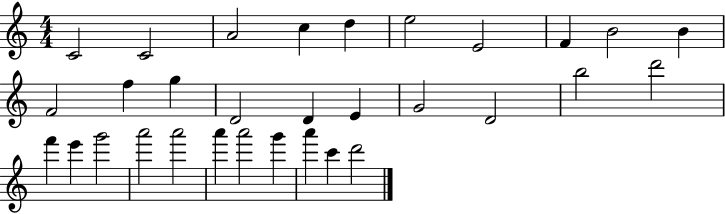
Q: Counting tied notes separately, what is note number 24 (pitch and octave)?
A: A6